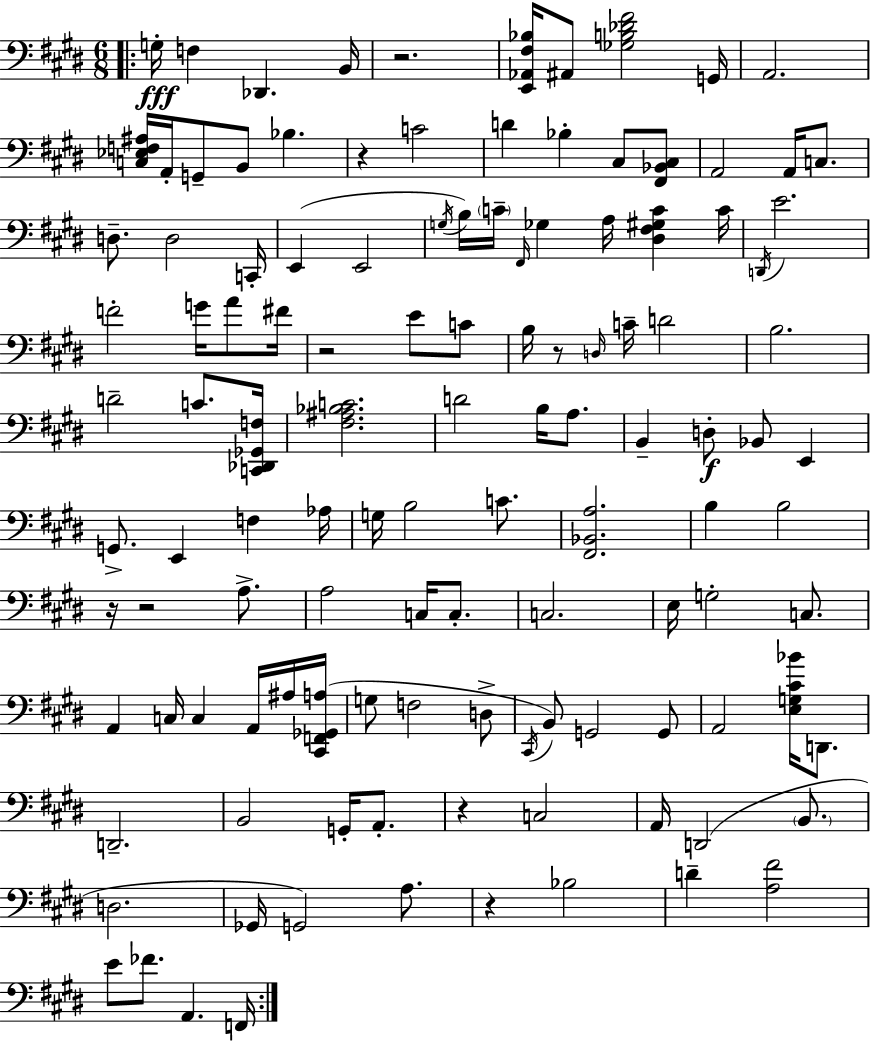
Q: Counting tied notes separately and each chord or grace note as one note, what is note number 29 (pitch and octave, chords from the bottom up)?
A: B3